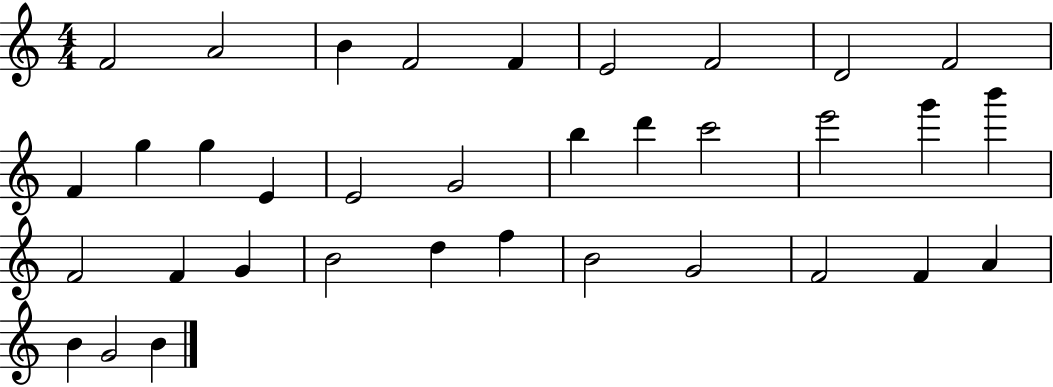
X:1
T:
M:4/4
L:1/8
K:C
F4 A4 | B2 F4 F2 | E4 F4 | D4 F4 |
F2 g2 g2 E2 | E4 G4 | b2 d'2 c'4 | e'4 g'2 b'2 |
F4 F2 G2 | B4 d2 f2 | B4 G4 | F4 F2 A2 |
B2 G4 B2 |]